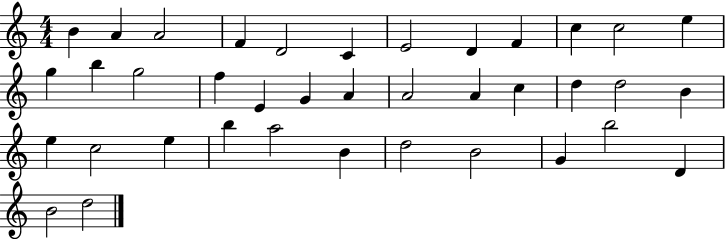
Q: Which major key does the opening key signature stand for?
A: C major